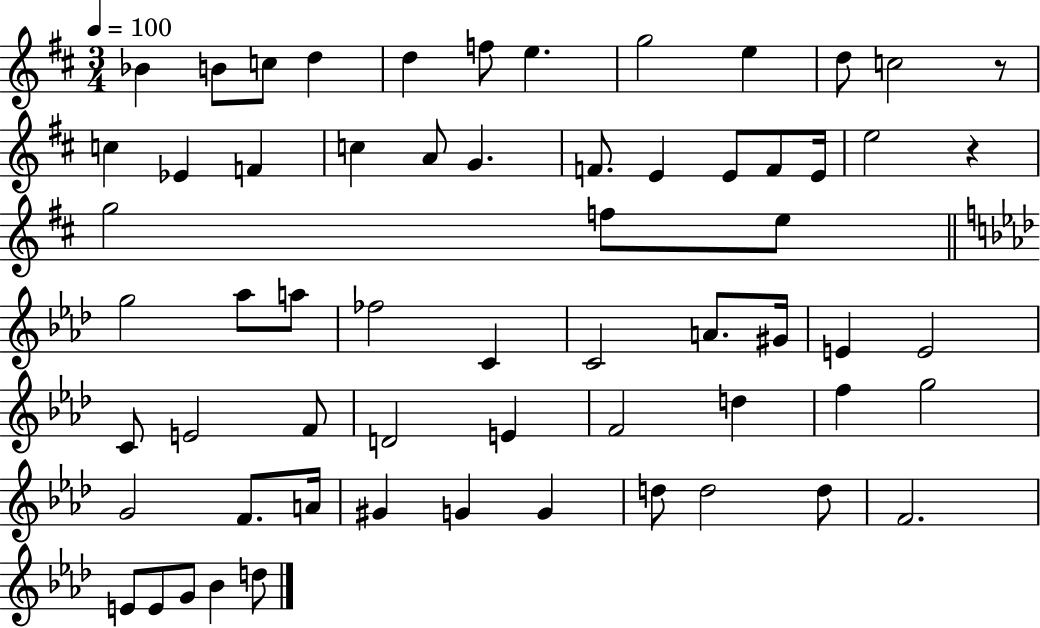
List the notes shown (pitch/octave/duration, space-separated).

Bb4/q B4/e C5/e D5/q D5/q F5/e E5/q. G5/h E5/q D5/e C5/h R/e C5/q Eb4/q F4/q C5/q A4/e G4/q. F4/e. E4/q E4/e F4/e E4/s E5/h R/q G5/h F5/e E5/e G5/h Ab5/e A5/e Fb5/h C4/q C4/h A4/e. G#4/s E4/q E4/h C4/e E4/h F4/e D4/h E4/q F4/h D5/q F5/q G5/h G4/h F4/e. A4/s G#4/q G4/q G4/q D5/e D5/h D5/e F4/h. E4/e E4/e G4/e Bb4/q D5/e